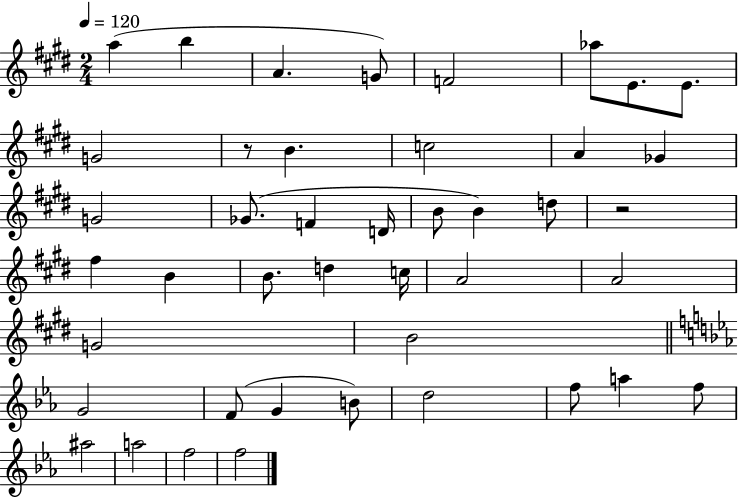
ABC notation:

X:1
T:
M:2/4
L:1/8
Q:1/4=120
K:E
(a2 b2 | A3 =G) | =F4 | _a E3/2 E3/2 |
=G4 | z B3 | =c4 | A2 _G2 |
=G4 | (_G3/2 =F2 =D/2 | B B2) =d | z4 |
f2 B2 | B3/2 =d2 =c/2 | A4 | A4 |
=G4 | B4 ||
K:Eb
G4 | (F G2 =B) | d4 | f =a2 f |
^a4 | =a4 | f4 | f4 |]